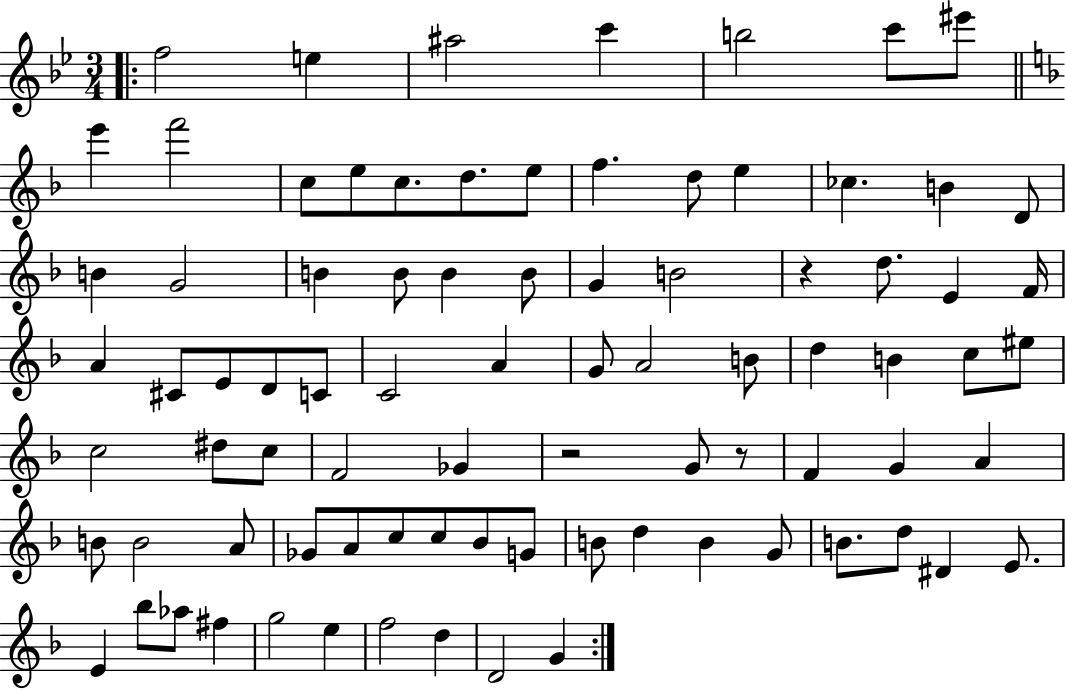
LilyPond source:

{
  \clef treble
  \numericTimeSignature
  \time 3/4
  \key bes \major
  \repeat volta 2 { \bar ".|:" f''2 e''4 | ais''2 c'''4 | b''2 c'''8 eis'''8 | \bar "||" \break \key d \minor e'''4 f'''2 | c''8 e''8 c''8. d''8. e''8 | f''4. d''8 e''4 | ces''4. b'4 d'8 | \break b'4 g'2 | b'4 b'8 b'4 b'8 | g'4 b'2 | r4 d''8. e'4 f'16 | \break a'4 cis'8 e'8 d'8 c'8 | c'2 a'4 | g'8 a'2 b'8 | d''4 b'4 c''8 eis''8 | \break c''2 dis''8 c''8 | f'2 ges'4 | r2 g'8 r8 | f'4 g'4 a'4 | \break b'8 b'2 a'8 | ges'8 a'8 c''8 c''8 bes'8 g'8 | b'8 d''4 b'4 g'8 | b'8. d''8 dis'4 e'8. | \break e'4 bes''8 aes''8 fis''4 | g''2 e''4 | f''2 d''4 | d'2 g'4 | \break }
}